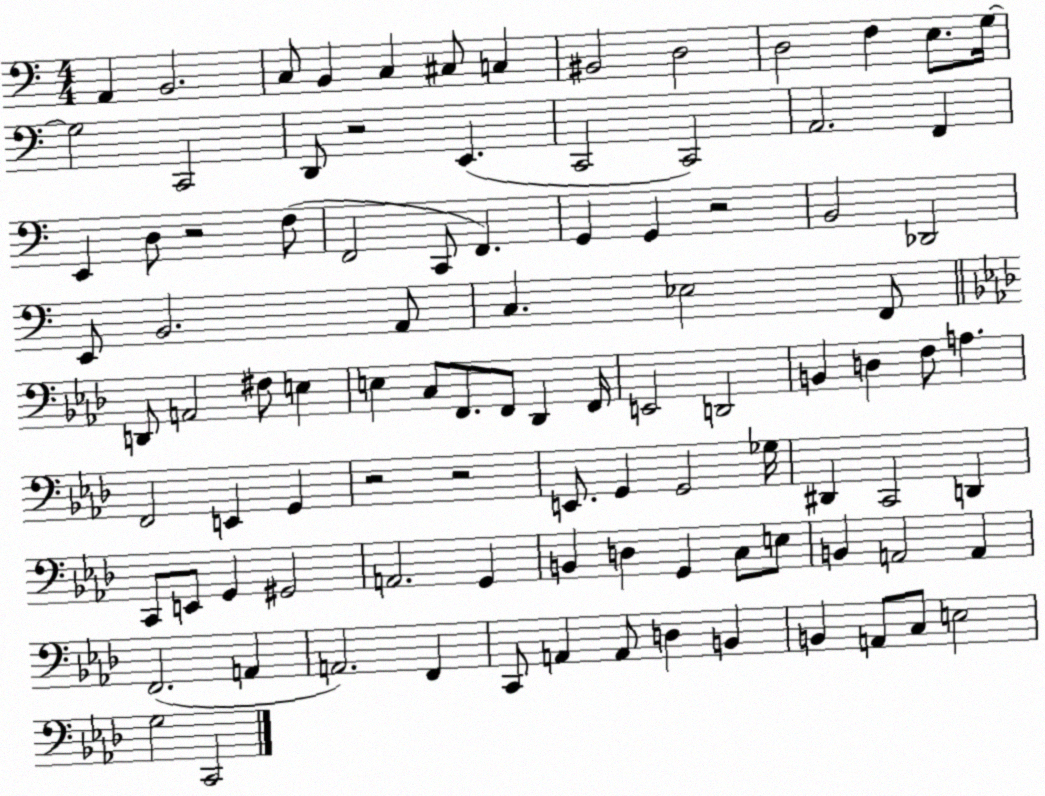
X:1
T:
M:4/4
L:1/8
K:C clef=bass
A,,2 B,,6 | C, B,,2 C,2 ^C, =C,2 | ^B,,4 D,4 | D,4 F,2 E,3/2 G,/2- |
G,4 C,,4 | D,, z4 (E,,3 | C,,4 C,,4) | A,,6 F,,2 |
E,,2 D, z4 (F, | F,,4 C,, F,,3) | G,,2 G,,2 z4 | B,,4 _D,,4 |
E,, B,,6 A,, | C,3 _E,4 F,, ||
K:Ab clef=bass
=D,, =A,,4 ^F, =E,2 | =E,2 C, F,,3/2 F,, D,,2 F,,/2 | =E,,4 =D,,4 | =B,,2 =D,2 F, =A,3 |
F,,4 =E,,2 G,,2 | z4 z4 | =E,,3/2 G,,2 G,,4 _G,/2 | ^D,,2 C,,4 =D,,2 |
C,, =E,, G,,2 ^G,,4 | =A,,6 G,,2 | =B,,2 =D,2 G,,2 C, =E, | =B,,2 =A,,4 =A,,2 |
(F,,6 =A,,2 | =A,,6) F,,2 | C,, =A,,2 =A,, =D,2 =B,,2 | =B,,2 =A,, C, =E,4 |
G,4 C,,4 |]